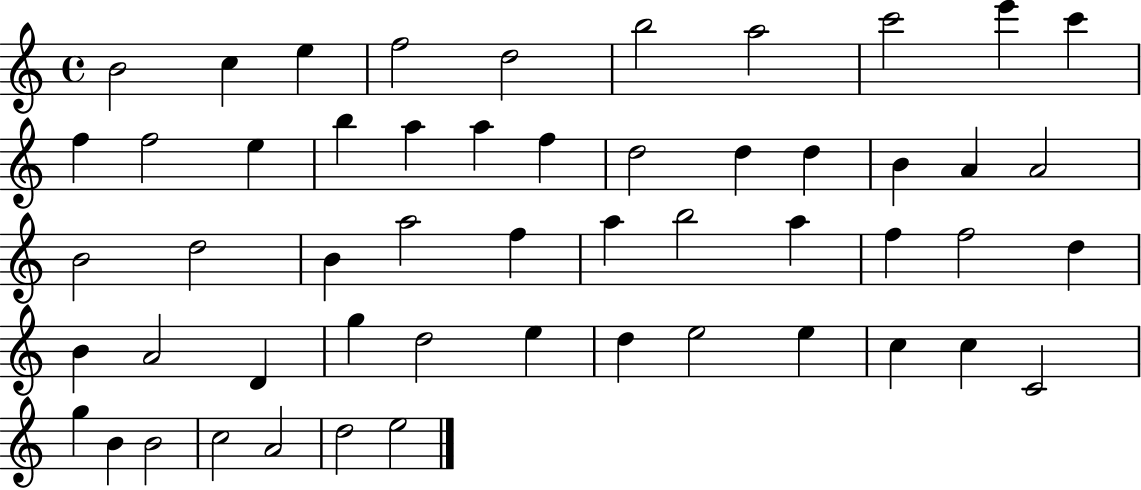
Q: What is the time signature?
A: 4/4